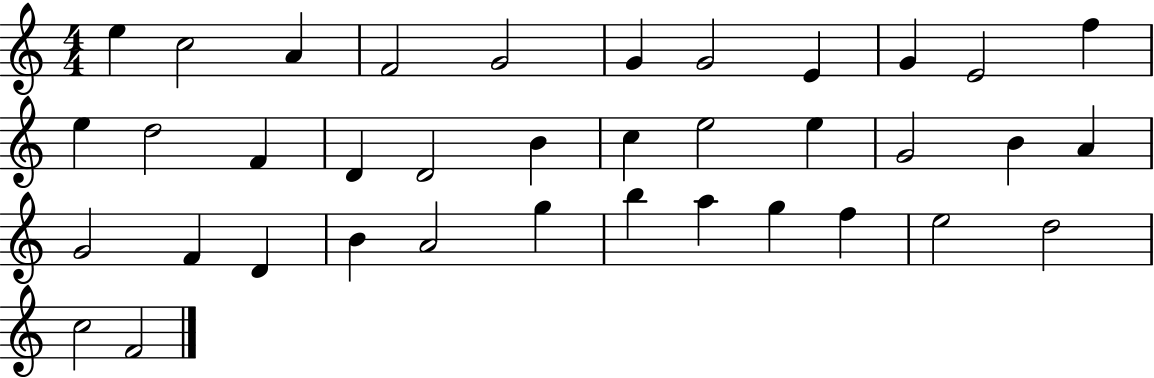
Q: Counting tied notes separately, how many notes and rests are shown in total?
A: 37